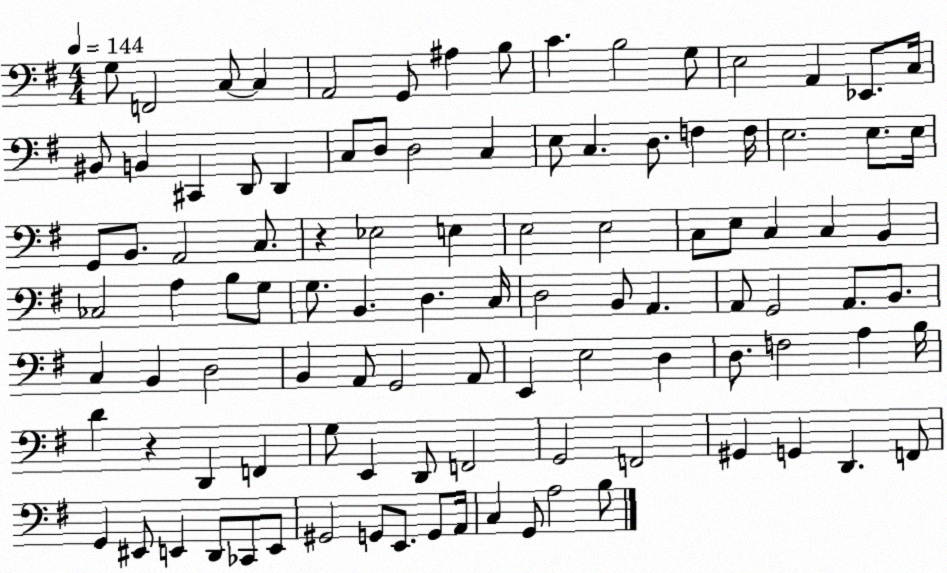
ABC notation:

X:1
T:
M:4/4
L:1/8
Q:1/4=144
K:G clef=bass
G, =F,,4 C,- C,2 | A,,4 G,, ^A,2 B, | C3 B,4 G, | E,4 A,,2 _E,,3/2 C,/2 |
^B,, =B,,2 ^C,,2 D,, D,,2 | C, D, D,4 C,2 | E, C,3 D,3/2 =F,2 =F,/2 | E,6 E,3/2 E,/2 |
G,, B,,3/2 A,,4 C,3/2 | z2 _E,4 =E,2 | E,4 E,4 | C, E, C,2 C,2 B,,2 |
_C,4 A,2 B, G, | G,3/2 B,,3 D,3 C,/2 | D,4 B,, A,,3 | A,, G,,4 A,,3/2 B,,3/2 |
C,2 B,,2 D,4 | B,,2 A,, G,,4 A,, | E,,2 E,4 D,2 | D,3/2 =F,4 A,2 B,/2 |
D2 z2 D,,2 =F,,2 | G, E,,2 D,, =F,,4 | G,,4 =F,,4 | ^G,,2 =G,,2 D,,3 =F,, |
G,,2 ^E,, =E,,2 D,, _C,, =E,, | ^G,,4 =G,, E,,3/2 =G,, A,,/2 | C,2 G,, A,4 B, |]